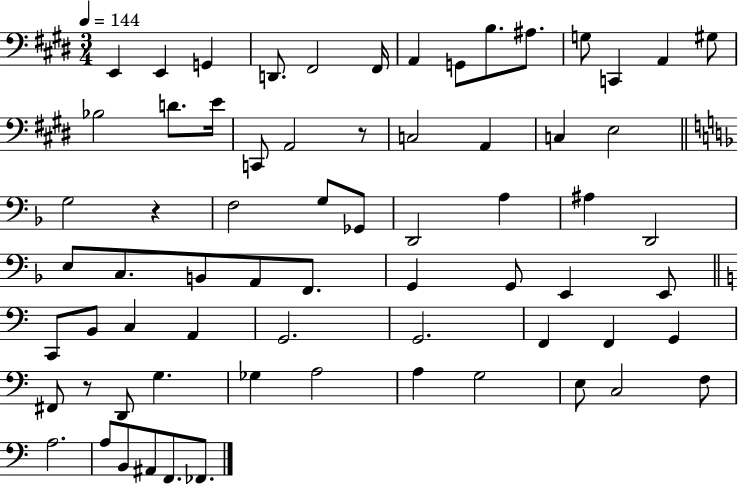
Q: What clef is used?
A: bass